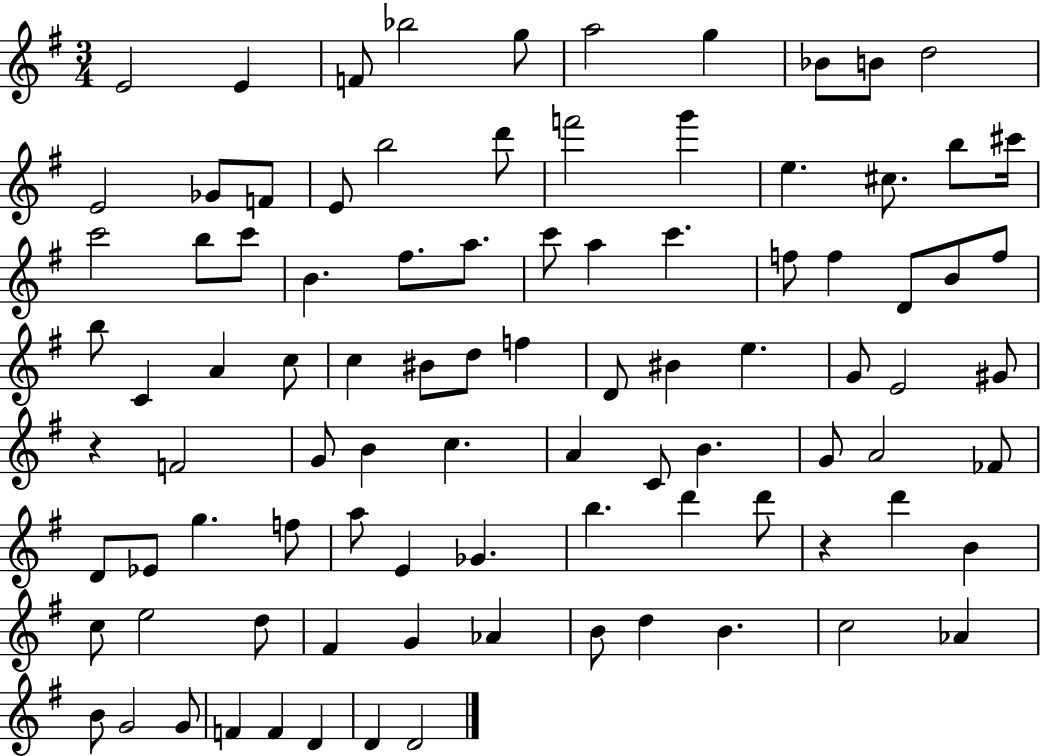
{
  \clef treble
  \numericTimeSignature
  \time 3/4
  \key g \major
  e'2 e'4 | f'8 bes''2 g''8 | a''2 g''4 | bes'8 b'8 d''2 | \break e'2 ges'8 f'8 | e'8 b''2 d'''8 | f'''2 g'''4 | e''4. cis''8. b''8 cis'''16 | \break c'''2 b''8 c'''8 | b'4. fis''8. a''8. | c'''8 a''4 c'''4. | f''8 f''4 d'8 b'8 f''8 | \break b''8 c'4 a'4 c''8 | c''4 bis'8 d''8 f''4 | d'8 bis'4 e''4. | g'8 e'2 gis'8 | \break r4 f'2 | g'8 b'4 c''4. | a'4 c'8 b'4. | g'8 a'2 fes'8 | \break d'8 ees'8 g''4. f''8 | a''8 e'4 ges'4. | b''4. d'''4 d'''8 | r4 d'''4 b'4 | \break c''8 e''2 d''8 | fis'4 g'4 aes'4 | b'8 d''4 b'4. | c''2 aes'4 | \break b'8 g'2 g'8 | f'4 f'4 d'4 | d'4 d'2 | \bar "|."
}